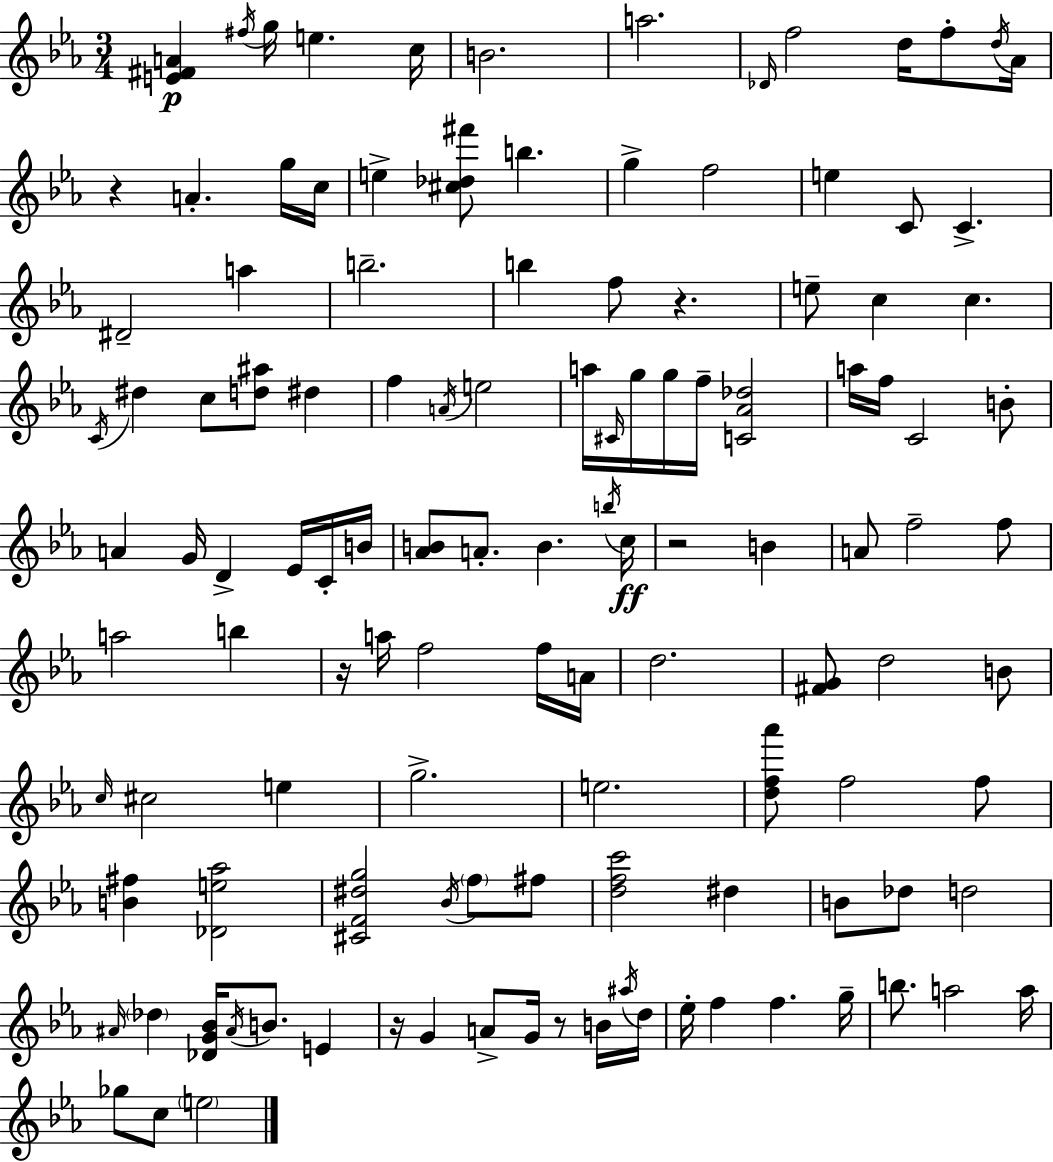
{
  \clef treble
  \numericTimeSignature
  \time 3/4
  \key c \minor
  <e' fis' a'>4\p \acciaccatura { fis''16 } g''16 e''4. c''16 | b'2. | a''2. | \grace { des'16 } f''2 d''16 f''8-. \acciaccatura { d''16 } aes'16 | \break r4 a'4.-. g''16 c''16 | e''4-> <cis'' des'' fis'''>8 b''4. | g''4-> f''2 | e''4 c'8 c'4.-> | \break dis'2-- a''4 | b''2.-- | b''4 f''8 r4. | e''8-- c''4 c''4. | \break \acciaccatura { c'16 } dis''4 c''8 <d'' ais''>8 dis''4 | f''4 \acciaccatura { a'16 } e''2 | a''16 \grace { cis'16 } g''16 g''16 f''16-- <c' aes' des''>2 | a''16 f''16 c'2 b'8-. | \break a'4 g'16 d'4-> ees'16 c'16-. b'16 | <aes' b'>8 a'8.-. b'4. \acciaccatura { b''16 }\ff c''16 | r2 b'4 | a'8 f''2-- f''8 | \break a''2 b''4 | r16 a''16 f''2 f''16 a'16 | d''2. | <fis' g'>8 d''2 b'8 | \break \grace { c''16 } cis''2 e''4 | g''2.-> | e''2. | <d'' f'' aes'''>8 f''2 f''8 | \break <b' fis''>4 <des' e'' aes''>2 | <cis' f' dis'' g''>2 \acciaccatura { bes'16 } \parenthesize f''8 fis''8 | <d'' f'' c'''>2 dis''4 | b'8 des''8 d''2 | \break \grace { ais'16 } \parenthesize des''4 <des' g' bes'>16 \acciaccatura { ais'16 } b'8. e'4 | r16 g'4 a'8-> g'16 r8 b'16 \acciaccatura { ais''16 } d''16 | ees''16-. f''4 f''4. g''16-- | b''8. a''2 a''16 | \break ges''8 c''8 \parenthesize e''2 | \bar "|."
}